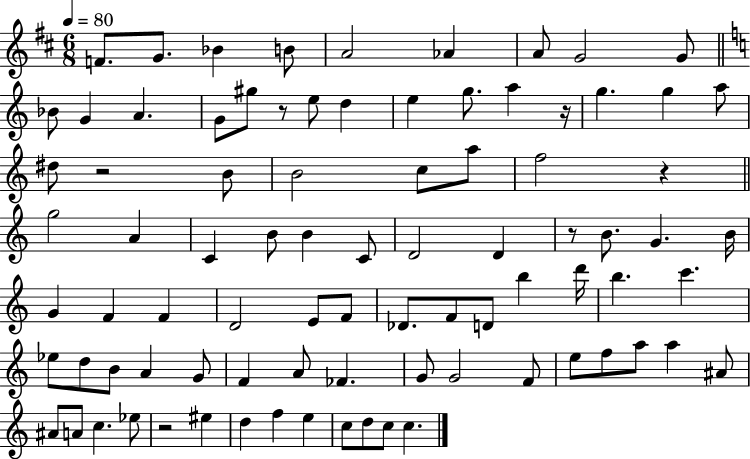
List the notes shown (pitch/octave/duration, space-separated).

F4/e. G4/e. Bb4/q B4/e A4/h Ab4/q A4/e G4/h G4/e Bb4/e G4/q A4/q. G4/e G#5/e R/e E5/e D5/q E5/q G5/e. A5/q R/s G5/q. G5/q A5/e D#5/e R/h B4/e B4/h C5/e A5/e F5/h R/q G5/h A4/q C4/q B4/e B4/q C4/e D4/h D4/q R/e B4/e. G4/q. B4/s G4/q F4/q F4/q D4/h E4/e F4/e Db4/e. F4/e D4/e B5/q D6/s B5/q. C6/q. Eb5/e D5/e B4/e A4/q G4/e F4/q A4/e Fb4/q. G4/e G4/h F4/e E5/e F5/e A5/e A5/q A#4/e A#4/e A4/e C5/q. Eb5/e R/h E#5/q D5/q F5/q E5/q C5/e D5/e C5/e C5/q.